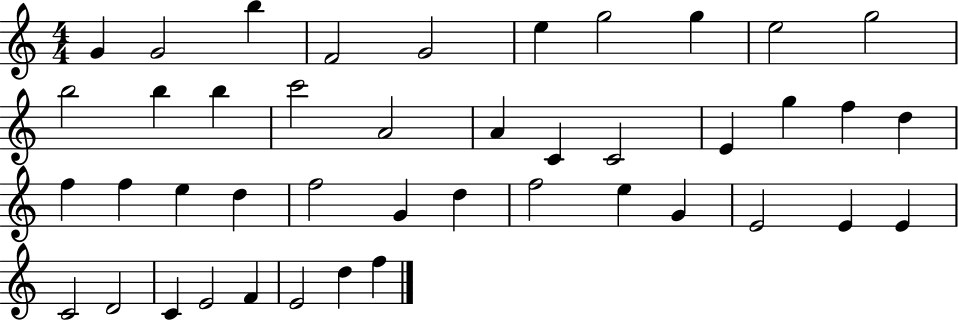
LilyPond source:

{
  \clef treble
  \numericTimeSignature
  \time 4/4
  \key c \major
  g'4 g'2 b''4 | f'2 g'2 | e''4 g''2 g''4 | e''2 g''2 | \break b''2 b''4 b''4 | c'''2 a'2 | a'4 c'4 c'2 | e'4 g''4 f''4 d''4 | \break f''4 f''4 e''4 d''4 | f''2 g'4 d''4 | f''2 e''4 g'4 | e'2 e'4 e'4 | \break c'2 d'2 | c'4 e'2 f'4 | e'2 d''4 f''4 | \bar "|."
}